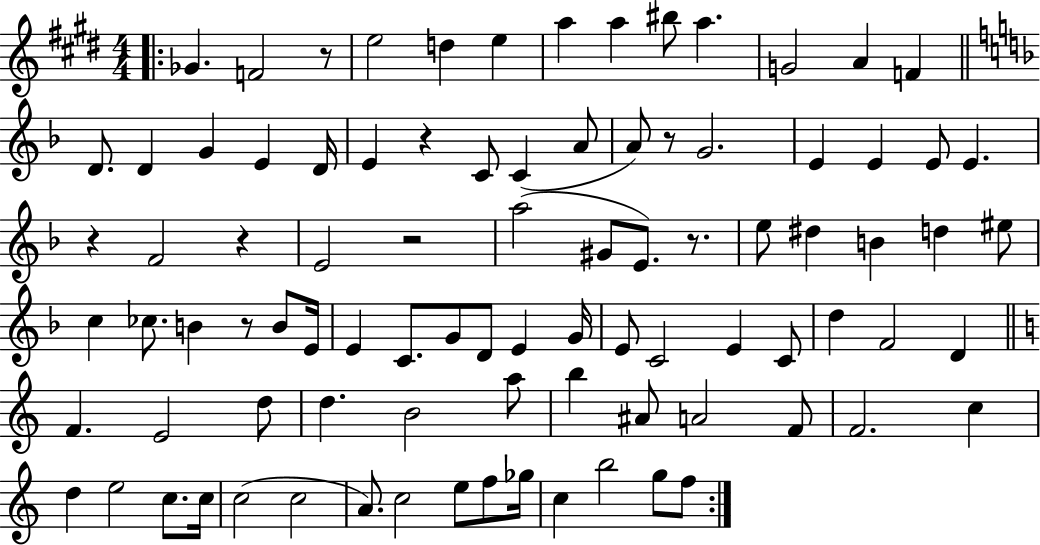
{
  \clef treble
  \numericTimeSignature
  \time 4/4
  \key e \major
  \repeat volta 2 { \bar ".|:" ges'4. f'2 r8 | e''2 d''4 e''4 | a''4 a''4 bis''8 a''4. | g'2 a'4 f'4 | \break \bar "||" \break \key d \minor d'8. d'4 g'4 e'4 d'16 | e'4 r4 c'8 c'4( a'8 | a'8) r8 g'2. | e'4 e'4 e'8 e'4. | \break r4 f'2 r4 | e'2 r2 | a''2( gis'8 e'8.) r8. | e''8 dis''4 b'4 d''4 eis''8 | \break c''4 ces''8. b'4 r8 b'8 e'16 | e'4 c'8. g'8 d'8 e'4 g'16 | e'8 c'2 e'4 c'8 | d''4 f'2 d'4 | \break \bar "||" \break \key c \major f'4. e'2 d''8 | d''4. b'2 a''8 | b''4 ais'8 a'2 f'8 | f'2. c''4 | \break d''4 e''2 c''8. c''16 | c''2( c''2 | a'8.) c''2 e''8 f''8 ges''16 | c''4 b''2 g''8 f''8 | \break }
}